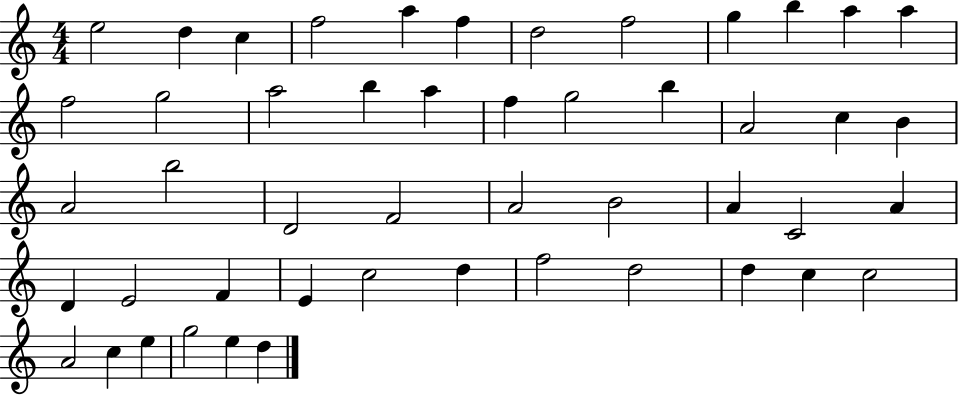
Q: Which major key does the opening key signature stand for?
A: C major